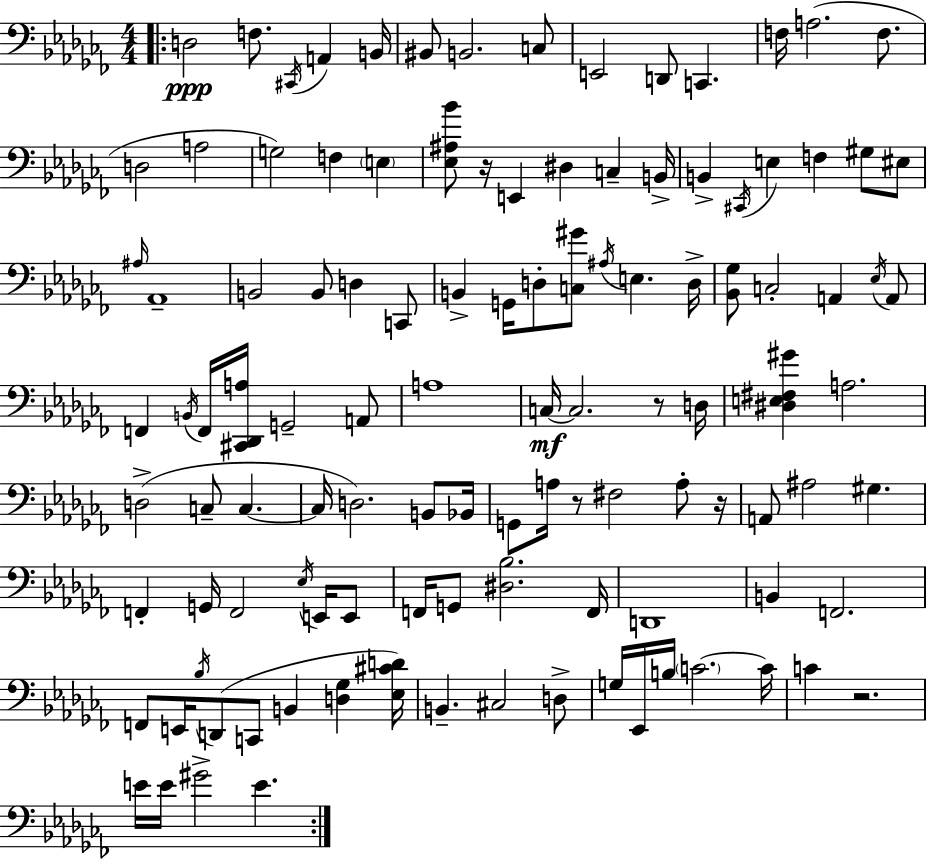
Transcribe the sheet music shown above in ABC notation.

X:1
T:
M:4/4
L:1/8
K:Abm clef=bass
|: !ppp!=D,4 =F,3/2 {/^C,,/2} =A,,2 =B,,/2 | ^B,, =B,,6 =C, | =E,,4 =D,, =C,,3 | =F,/2 (=A,6 =F,3/2 |
=D,4 =A,4 | =G,4) =F,2 =E,2 | [E,^A,B] z/2 =E,,2 ^D,2 !tenuto!=C,2 !accent!=B,,/2 | !accent!=B,,2 {/^C,,/2} =E,2 =F,2 ^G, ^E, |
{^A,/2} !tenuto!_A,,8 | =B,,4 =B,, =D,2 =C,, | !accent!=B,,2 =G,,/2 .=D, [=C,^G] {/^A,/2} =E,3 !accent!=D,/2 | [B,,G,] .=C,4 =A,,2 {/E,/2} =A,, |
=F,,2 {/=B,,/2} =F,,/2 [^C,,D,,=A,]/2 !tenuto!=G,,4 =A,, | =A,8 | !mf!=C,/2- =C,6 z =D,/2 | [^D,=E,^F,^G]2 =A,6 |
(!accent!=D,4 !tenuto!=C, =C,3- | =C,/2 =D,6) =B,, _B,,/2 | =G,, =A,/2 z ^F,4 .=A, z/2 | =A,, ^A,4 ^G,3 |
.=F,,2 =G,,/2 =F,,4 {/E,/2} =E,,/2 =E,, | =F,,/2 =G,, [^D,B,]6 =F,,/2 | =D,,8 | =B,,2 =F,,6 |
=F,, =E,,/2 {/B,/2} (=D,, =C,, =B,,2 [=D,G,]2 [_E,^C=D]/2) | !tenuto!=B,,3 ^C,4 !accent!=D, | =G,/2 E,,/2 =B,/2 =C6- =C/2 | =C2 z6 |
=E/2 =E/2 !accent!^G4 =E3 :|